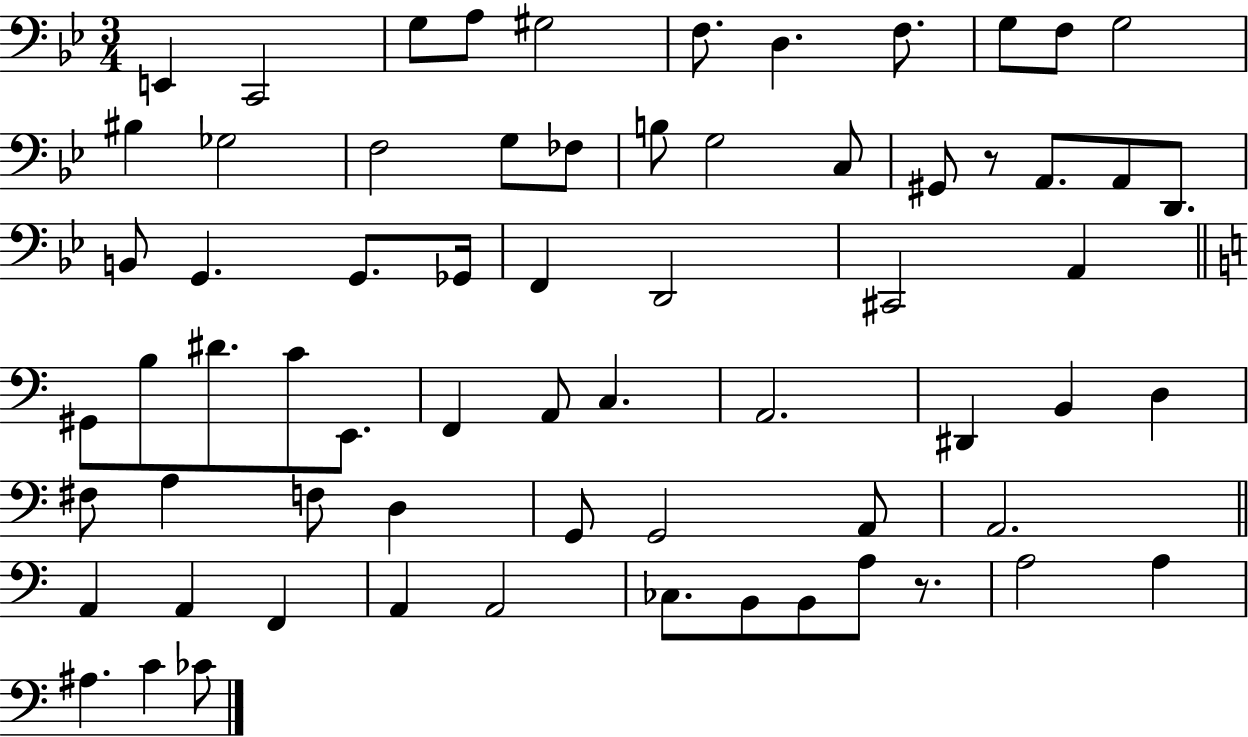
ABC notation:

X:1
T:
M:3/4
L:1/8
K:Bb clef=bass
=E,,2 C,,4 | G, A, ^G,4 | F,3/2 D,3 F,3/2 | G, F, G,4 |
^B,2 _G,4 | F,4 G, _F, | =B, G,4 C, | ^G,, z A,,3/2 A,, D,,3/2 |
=B,, G,,3 G,,3/2 _G,,/2 | F,,2 D,,4 | ^C,,4 A,,2 ||
K:C clef=bass
^G,, B, ^D3/2 C E,,3/2 | F,,2 A,, C,3 | A,,6 | ^D,,2 B,,2 =D,2 |
^F, A,2 =F, D,2 | G,, G,,4 A,, | A,,6 ||
K:Am clef=bass
A,,2 A,,2 F,,2 | A,,2 A,,4 | _C,3/2 B,, B,, A, z3/2 | A,4 A,2 |
^A,3 C2 _C |]